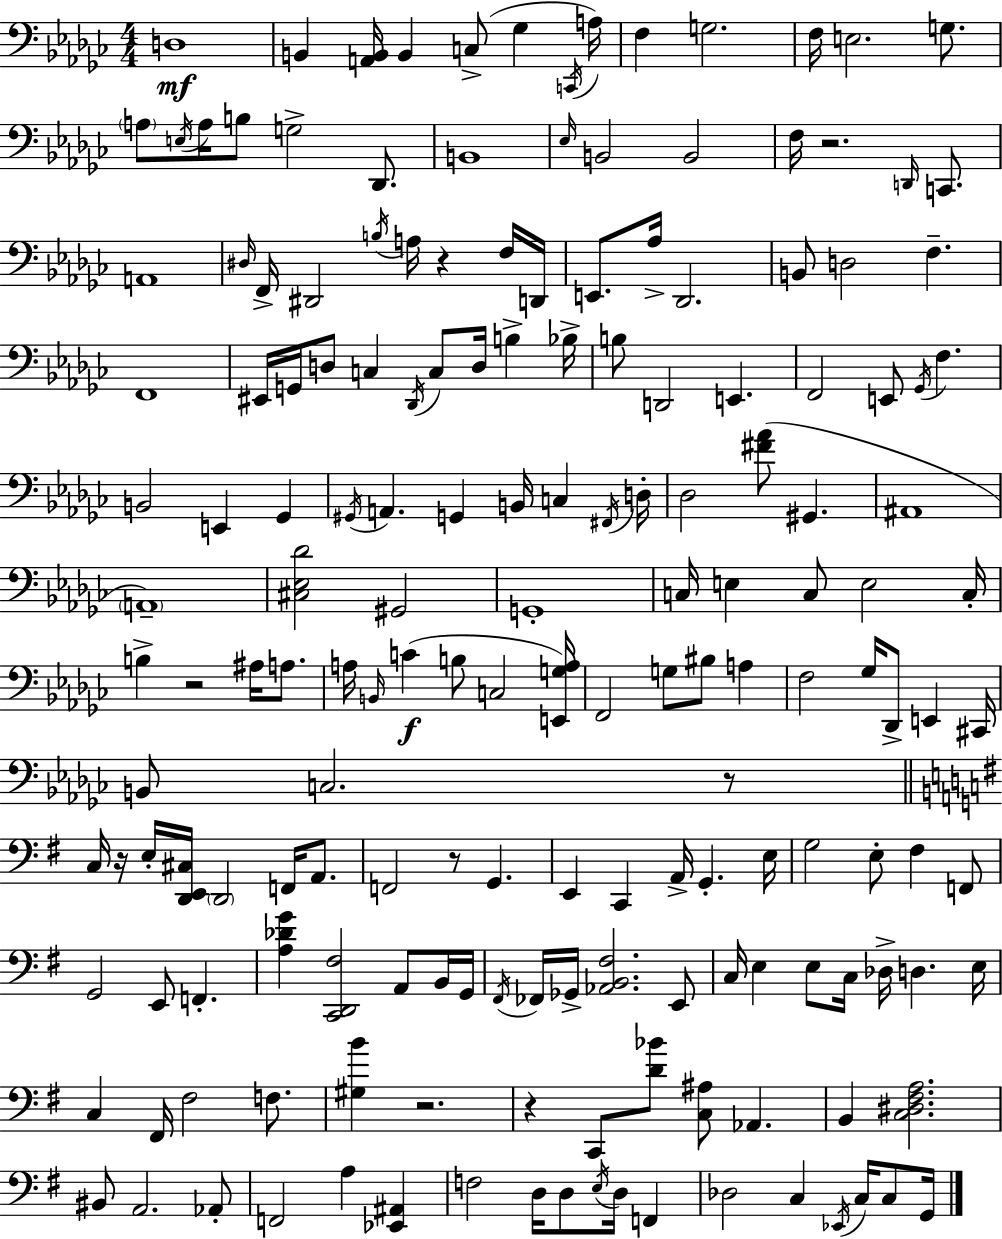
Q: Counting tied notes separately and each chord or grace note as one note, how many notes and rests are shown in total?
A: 174